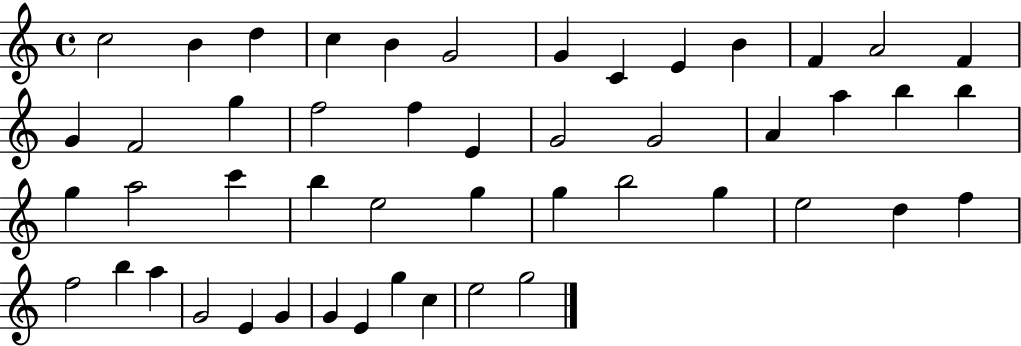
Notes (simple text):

C5/h B4/q D5/q C5/q B4/q G4/h G4/q C4/q E4/q B4/q F4/q A4/h F4/q G4/q F4/h G5/q F5/h F5/q E4/q G4/h G4/h A4/q A5/q B5/q B5/q G5/q A5/h C6/q B5/q E5/h G5/q G5/q B5/h G5/q E5/h D5/q F5/q F5/h B5/q A5/q G4/h E4/q G4/q G4/q E4/q G5/q C5/q E5/h G5/h